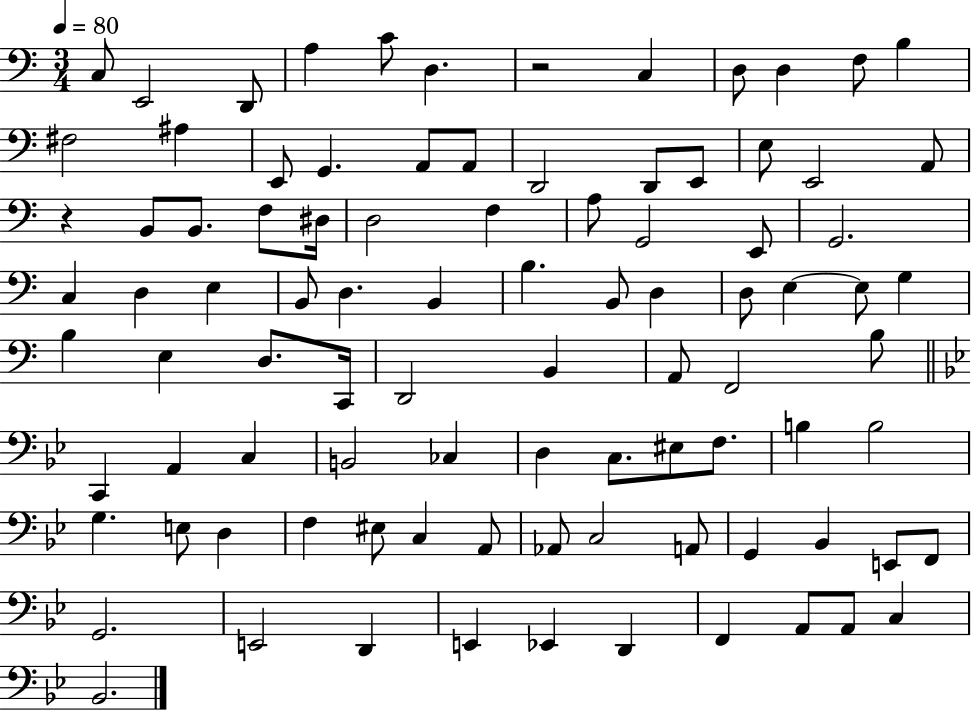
X:1
T:
M:3/4
L:1/8
Q:1/4=80
K:C clef=bass
C, E,,4 D,, | A,2 C D,3 | z4 C,2 | D, D,2 F, B,2 |
^F,4 ^A,2 | E,, G,,3 A,, A,, | D,,4 D,, E,, | E, E,,4 A,, |
z2 B,, B,,3/2 F, ^D,/2 | D,4 F,2 | A, G,,4 E,, | G,,6 |
C,2 D,2 E,2 | B,, D,3 B,,2 | B,3 B,, D,2 | D, E,2- E, G,2 |
B,2 E,2 D,3/2 C,,/2 | D,,4 B,,2 | A,, F,,4 B, ||
K:Bb clef=bass
C,,2 A,,2 C,2 | =B,,4 _C,2 | D,2 C,3/2 ^E, F,3/2 | =B,2 =B,4 |
G,3 =E, D,2 | F,2 ^E, C,2 A,, | _A,, C,4 =A,, | G,,2 B,,2 =E,, F,, |
G,,6 | =E,,4 D,,2 | =E,,2 _E,,2 D,,2 | F,,2 A,, A,, C,2 |
B,,6 |]